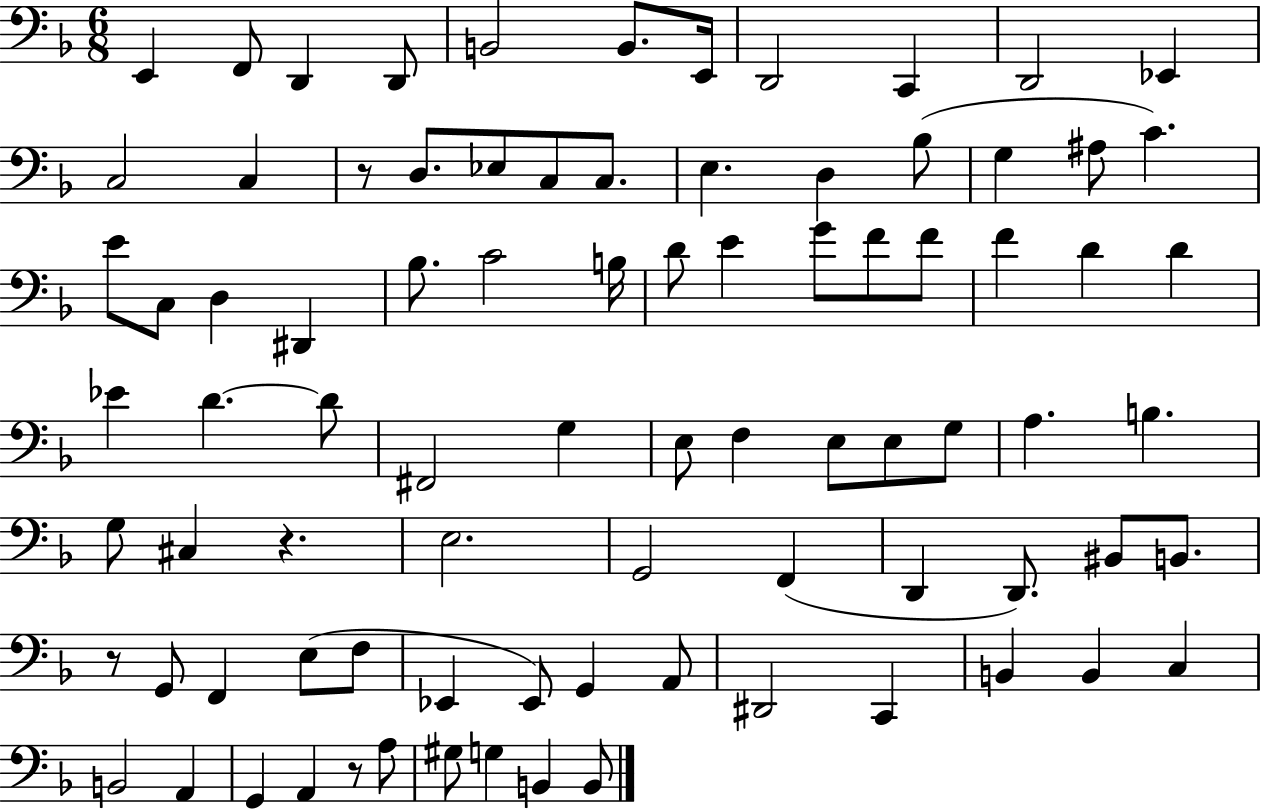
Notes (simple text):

E2/q F2/e D2/q D2/e B2/h B2/e. E2/s D2/h C2/q D2/h Eb2/q C3/h C3/q R/e D3/e. Eb3/e C3/e C3/e. E3/q. D3/q Bb3/e G3/q A#3/e C4/q. E4/e C3/e D3/q D#2/q Bb3/e. C4/h B3/s D4/e E4/q G4/e F4/e F4/e F4/q D4/q D4/q Eb4/q D4/q. D4/e F#2/h G3/q E3/e F3/q E3/e E3/e G3/e A3/q. B3/q. G3/e C#3/q R/q. E3/h. G2/h F2/q D2/q D2/e. B#2/e B2/e. R/e G2/e F2/q E3/e F3/e Eb2/q Eb2/e G2/q A2/e D#2/h C2/q B2/q B2/q C3/q B2/h A2/q G2/q A2/q R/e A3/e G#3/e G3/q B2/q B2/e